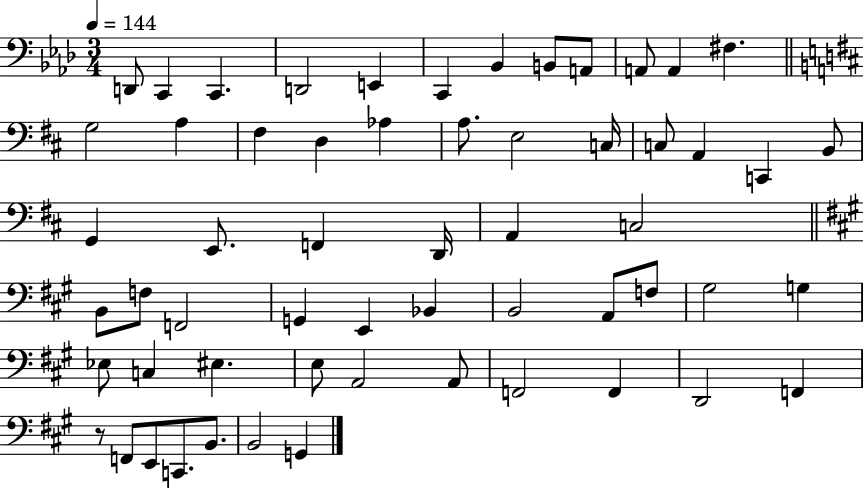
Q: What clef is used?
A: bass